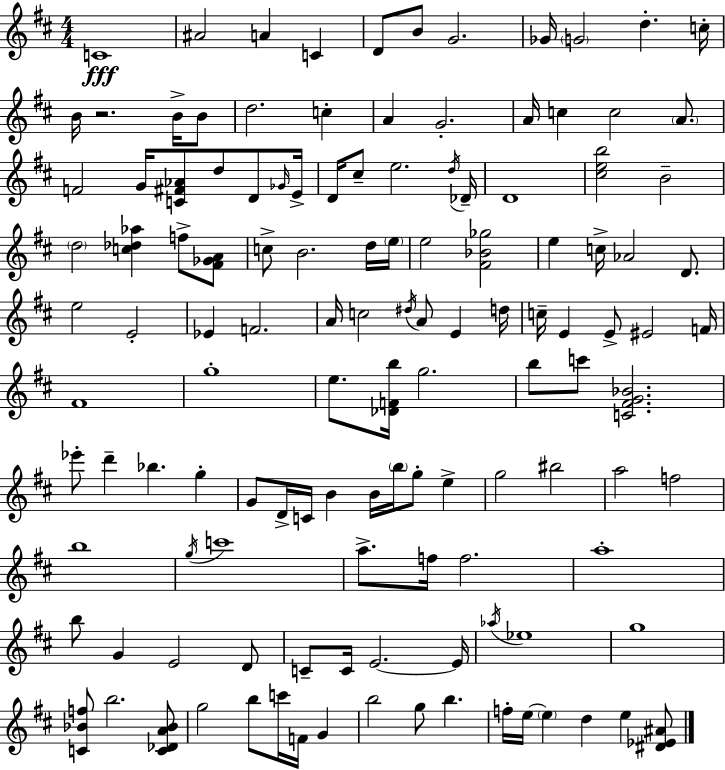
{
  \clef treble
  \numericTimeSignature
  \time 4/4
  \key d \major
  c'1\fff | ais'2 a'4 c'4 | d'8 b'8 g'2. | ges'16 \parenthesize g'2 d''4.-. c''16-. | \break b'16 r2. b'16-> b'8 | d''2. c''4-. | a'4 g'2.-. | a'16 c''4 c''2 \parenthesize a'8. | \break f'2 g'16 <c' fis' aes'>8 d''8 d'8 \grace { ges'16 } e'16-> | d'16 cis''8-- e''2. \acciaccatura { d''16 } des'16-- | d'1 | <cis'' e'' b''>2 b'2-- | \break \parenthesize d''2 <c'' des'' aes''>4 f''8-> <fis' ges' a'>8 | c''8-> b'2. d''16 \parenthesize e''16 | e''2 <fis' bes' ges''>2 | e''4 c''16-> aes'2 d'8. | \break e''2 e'2-. | ees'4 f'2. | a'16 c''2 \acciaccatura { dis''16 } a'8 e'4 d''16 | c''16-- e'4 e'8-> eis'2 f'16 | \break fis'1 | g''1-. | e''8. <des' f' b''>16 g''2. | b''8 c'''8 <c' fis' g' bes'>2. | \break ees'''8-. d'''4-- bes''4. g''4-. | g'8 d'16-> c'16 b'4 b'16 \parenthesize b''16 g''8-. e''4-> | g''2 bis''2 | a''2 f''2 | \break b''1 | \acciaccatura { g''16 } c'''1 | a''8.-> f''16 f''2. | a''1-. | \break b''8 g'4 e'2 d'8 | c'8-- c'16 e'2.~ e'16 | \acciaccatura { aes''16 } ees''1 | g''1 | \break <c' bes' f''>8 b''2. <c' des' a' bes'>8 | g''2 b''8 c'''16 f'16 g'4 | b''2 g''8 b''4. | f''16-. e''16~ \parenthesize e''4 d''4 e''4 <dis' ees' ais'>8 | \break \bar "|."
}